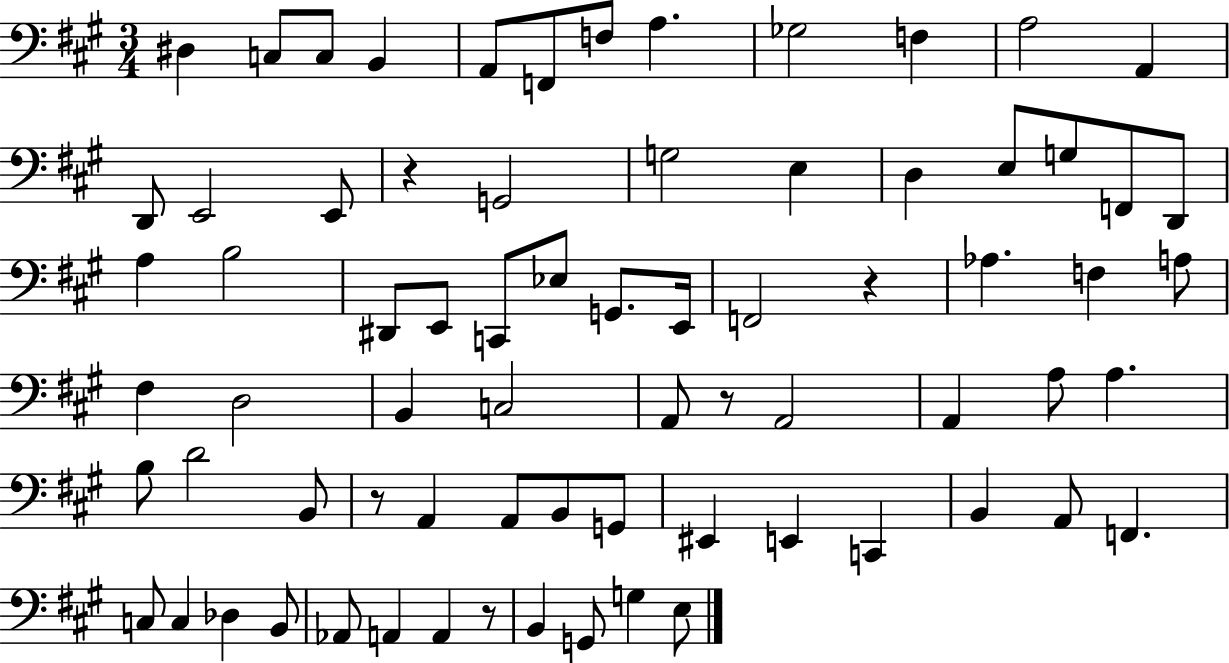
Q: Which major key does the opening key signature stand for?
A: A major